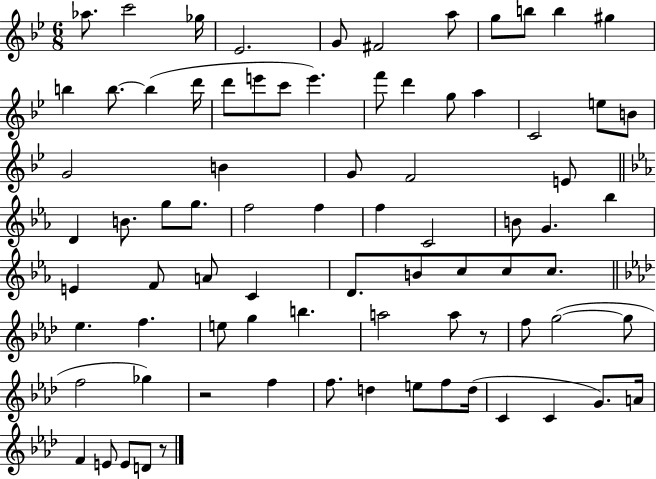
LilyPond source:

{
  \clef treble
  \numericTimeSignature
  \time 6/8
  \key bes \major
  aes''8. c'''2 ges''16 | ees'2. | g'8 fis'2 a''8 | g''8 b''8 b''4 gis''4 | \break b''4 b''8.~ b''4( d'''16 | d'''8 e'''8 c'''8 e'''4.) | f'''8 d'''4 g''8 a''4 | c'2 e''8 b'8 | \break g'2 b'4 | g'8 f'2 e'8 | \bar "||" \break \key c \minor d'4 b'8. g''8 g''8. | f''2 f''4 | f''4 c'2 | b'8 g'4. bes''4 | \break e'4 f'8 a'8 c'4 | d'8. b'8 c''8 c''8 c''8. | \bar "||" \break \key aes \major ees''4. f''4. | e''8 g''4 b''4. | a''2 a''8 r8 | f''8 g''2~( g''8 | \break f''2 ges''4) | r2 f''4 | f''8. d''4 e''8 f''8 d''16( | c'4 c'4 g'8.) a'16 | \break f'4 e'8 e'8 d'8 r8 | \bar "|."
}